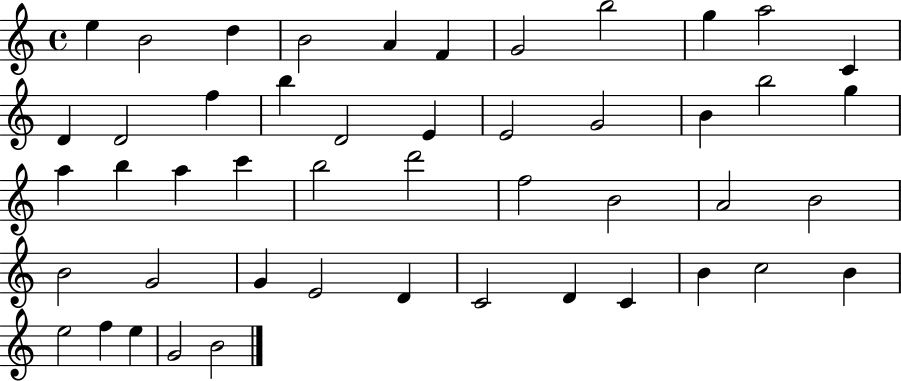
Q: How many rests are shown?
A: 0